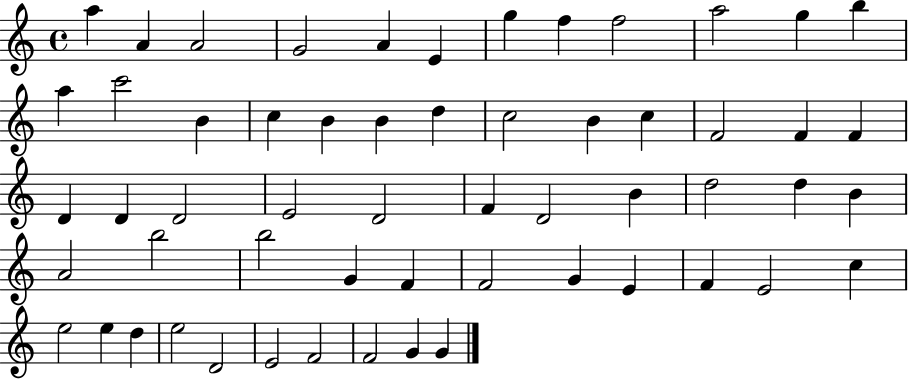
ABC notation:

X:1
T:
M:C
L:1/8
K:C
a2 A2 A4 | G4 A2 E2 | g2 f2 f4 | a4 g2 b2 |
a2 c'4 B2 | c2 B2 B2 d2 | c4 B2 c2 | F4 F2 F2 |
D2 D2 D4 | E4 D4 | F2 D4 B2 | d4 d2 B2 |
A4 b4 | b4 G2 F2 | F4 G2 E2 | F2 E4 c2 |
e4 e2 d2 | e4 D4 | E4 F4 | F4 G2 G2 |]